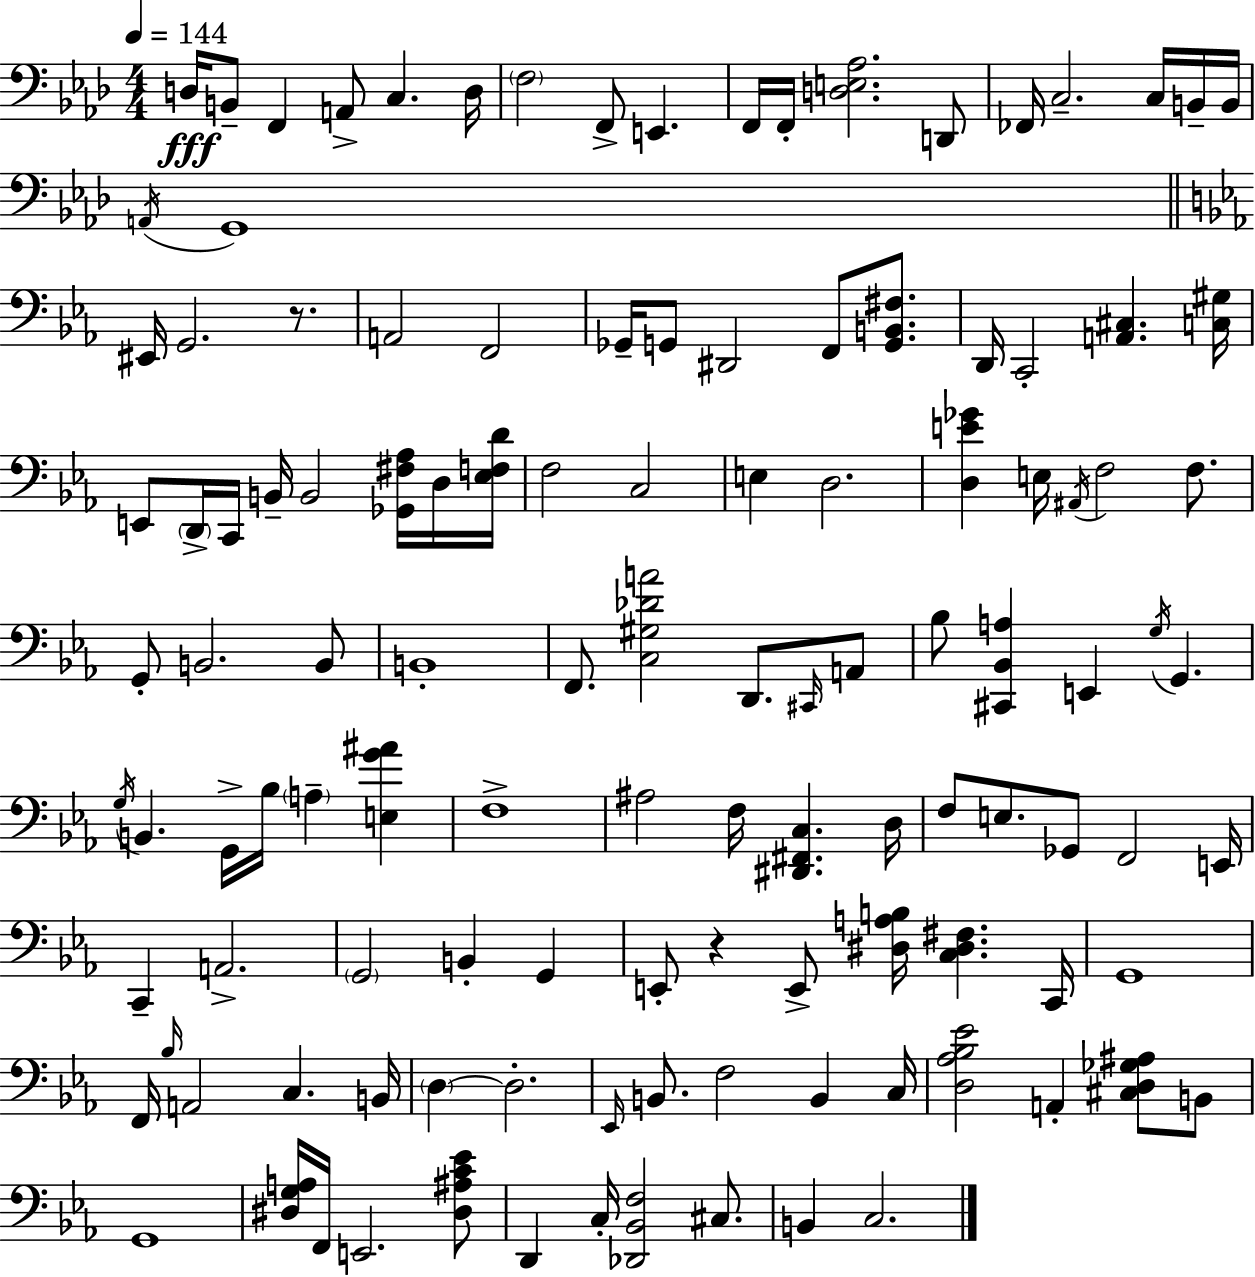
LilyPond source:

{
  \clef bass
  \numericTimeSignature
  \time 4/4
  \key aes \major
  \tempo 4 = 144
  d16\fff b,8-- f,4 a,8-> c4. d16 | \parenthesize f2 f,8-> e,4. | f,16 f,16-. <d e aes>2. d,8 | fes,16 c2.-- c16 b,16-- b,16 | \break \acciaccatura { a,16 } g,1 | \bar "||" \break \key c \minor eis,16 g,2. r8. | a,2 f,2 | ges,16-- g,8 dis,2 f,8 <g, b, fis>8. | d,16 c,2-. <a, cis>4. <c gis>16 | \break e,8 \parenthesize d,16-> c,16 b,16-- b,2 <ges, fis aes>16 d16 <ees f d'>16 | f2 c2 | e4 d2. | <d e' ges'>4 e16 \acciaccatura { ais,16 } f2 f8. | \break g,8-. b,2. b,8 | b,1-. | f,8. <c gis des' a'>2 d,8. \grace { cis,16 } a,8 | bes8 <cis, bes, a>4 e,4 \acciaccatura { g16 } g,4. | \break \acciaccatura { g16 } b,4. g,16-> bes16 \parenthesize a4-- <e g' ais'>4 | f1-> | ais2 f16 <dis, fis, c>4. d16 | f8 e8. ges,8 f,2 e,16 | \break c,4-- a,2.-> | \parenthesize g,2 b,4-. g,4 | e,8-. r4 e,8-> <dis a b>16 <c dis fis>4. c,16 | g,1 | \break f,16 \grace { bes16 } a,2 c4. b,16 | \parenthesize d4~ d2.-. | \grace { ees,16 } b,8. f2 b,4 c16 | <d aes bes ees'>2 a,4-. <cis d ges ais>8 b,8 | \break g,1 | <dis g a>16 f,16 e,2. <dis ais c' ees'>8 | d,4 c16-. <des, bes, f>2 cis8. | b,4 c2. | \break \bar "|."
}